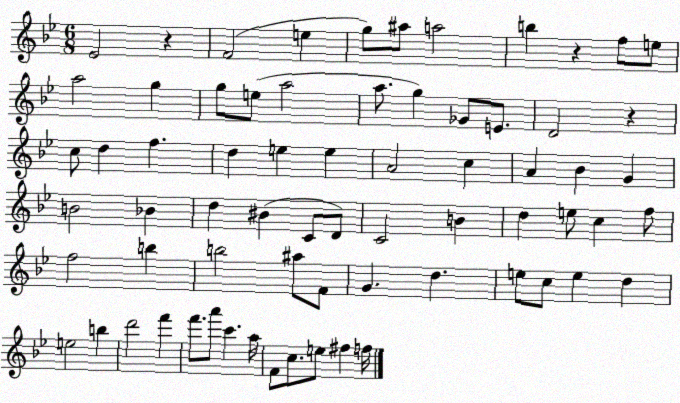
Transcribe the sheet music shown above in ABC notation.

X:1
T:
M:6/8
L:1/8
K:Bb
E4 z2 | (F4 =e2 | g) ^a =a4 | =b2 z2 f =e |
a4 g2 | g (=e a4 | a3/2 g2) _G =E3/2 | D4 z2 |
c d2 f3 | d2 =e2 =e2 | A4 c2 | A2 B2 G2 |
=B4 _B2 | d2 (^B2 C D) | C4 =B2 | d2 =e c2 f |
f4 =b2 | =b4 ^a F | G3 d3 | =e c =e2 d2 |
=e4 =b2 | d'4 f'2 | f'3/2 a' c'3 a/2 | F c3/2 =e ^f2 =f/2 |]